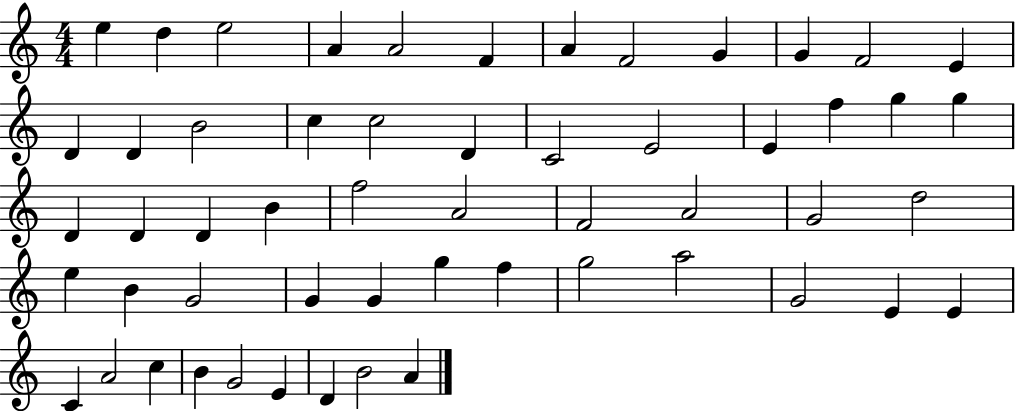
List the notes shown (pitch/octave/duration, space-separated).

E5/q D5/q E5/h A4/q A4/h F4/q A4/q F4/h G4/q G4/q F4/h E4/q D4/q D4/q B4/h C5/q C5/h D4/q C4/h E4/h E4/q F5/q G5/q G5/q D4/q D4/q D4/q B4/q F5/h A4/h F4/h A4/h G4/h D5/h E5/q B4/q G4/h G4/q G4/q G5/q F5/q G5/h A5/h G4/h E4/q E4/q C4/q A4/h C5/q B4/q G4/h E4/q D4/q B4/h A4/q